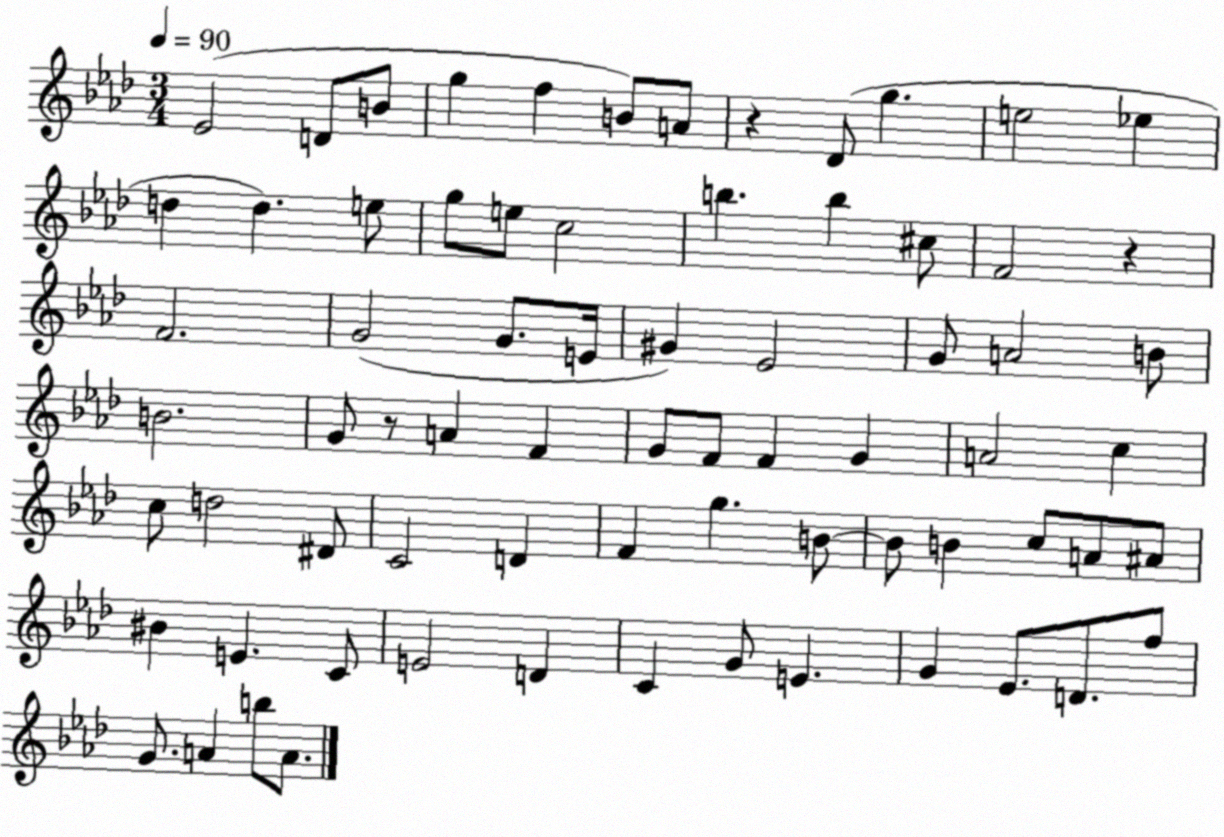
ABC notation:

X:1
T:
M:3/4
L:1/8
Q:1/4=90
K:Ab
(E4 =D =B | g2 f2 =B) =A | z2 (D g3 | =e4 _e2 |
=d2 =d3) =e | g =e c4 | =b3 =b2 ^c | F4 z2 |
F6 | (G4 G3/2 =E/2 | ^G2) E4 | G =A4 =B |
=B6 | G z =A2 F2 | G F F2 G2 | =A4 c2 |
c =d4 ^D | C4 =D2 | F2 g3 =B- | =B =B2 c =A ^A |
^B2 =E3 C | =E4 =D2 | C2 G =E3 | G2 E3/2 =D3/2 f |
G3/2 =A2 =b =A3/2 |]